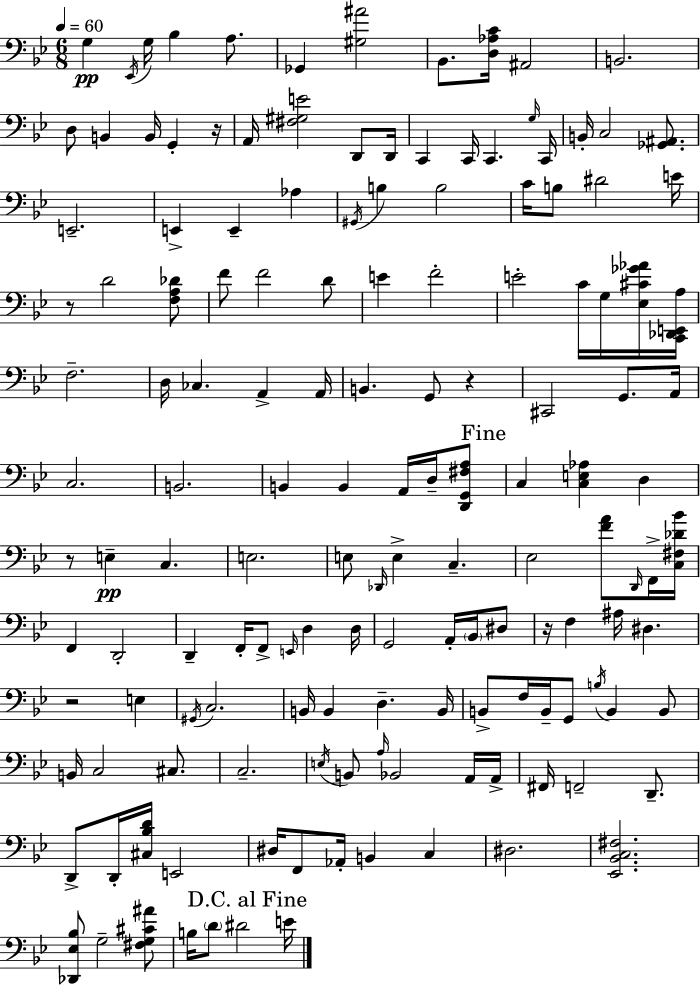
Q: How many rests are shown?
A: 6